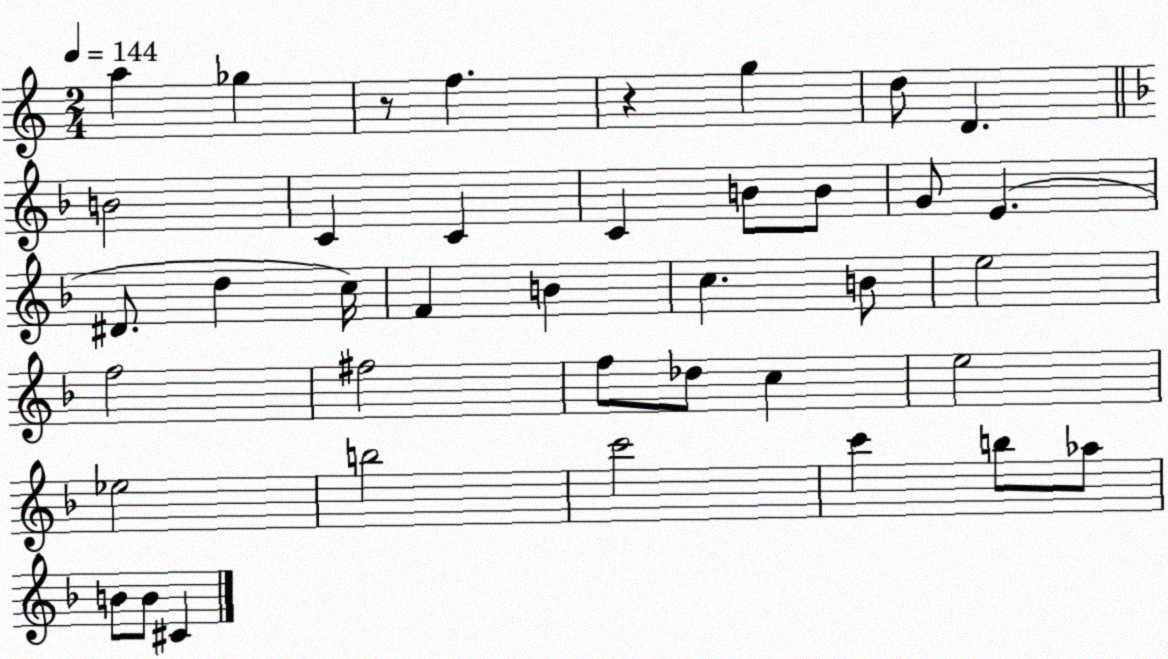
X:1
T:
M:2/4
L:1/8
Q:1/4=144
K:C
a2 _g2 | z f3 | z2 g2 | d D3 ||
K:F
=B4 | C2 C2 | C2 =B =B | G (E3 |
^D3/2 =d2 c/2) | F2 =B2 | c3 =B | e4 |
f4 | ^f4 | f _d c2 | e4 |
_e4 | =b4 | c'4 | c'2 =b _a |
=B =B ^C2 |]